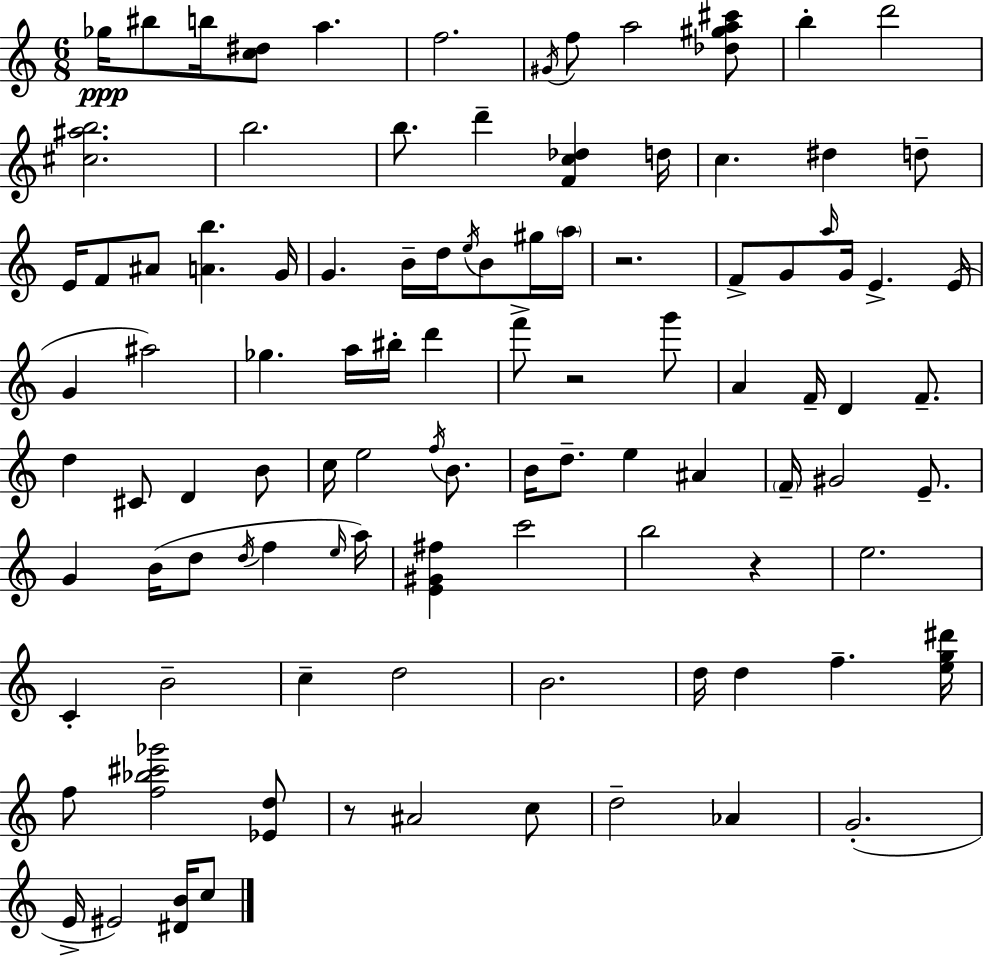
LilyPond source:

{
  \clef treble
  \numericTimeSignature
  \time 6/8
  \key c \major
  ges''16\ppp bis''8 b''16 <c'' dis''>8 a''4. | f''2. | \acciaccatura { gis'16 } f''8 a''2 <des'' gis'' a'' cis'''>8 | b''4-. d'''2 | \break <cis'' ais'' b''>2. | b''2. | b''8. d'''4-- <f' c'' des''>4 d''16 | c''4. dis''4 d''8-- | \break e'16 f'8 ais'8 <a' b''>4. g'16 | g'4. b'16-- d''16 \acciaccatura { e''16 } b'8 gis''16 \parenthesize a''16 | r2. | f'8-> g'8 \grace { a''16 } g'16 e'4.-> e'16( | \break g'4 ais''2) | ges''4. a''16 bis''16-. d'''4 | f'''8-> r2 g'''8 | a'4 f'16-- d'4 f'8.-- | \break d''4 cis'8 d'4 b'8 | c''16 e''2 \acciaccatura { f''16 } b'8. | b'16 d''8.-- e''4 ais'4 | \parenthesize f'16-- gis'2 e'8.-- | \break g'4 b'16( d''8 \acciaccatura { d''16 } f''4 \grace { e''16 } a''16) | <e' gis' fis''>4 c'''2 | b''2 r4 | e''2. | \break c'4-. b'2-- | c''4-- d''2 | b'2. | d''16 d''4 f''4.-- <e'' g'' dis'''>16 | \break f''8 <f'' bes'' cis''' ges'''>2 <ees' d''>8 | r8 ais'2 c''8 | d''2-- aes'4 | g'2.-.( | \break e'16-> eis'2) <dis' b'>16 c''8 | \bar "|."
}